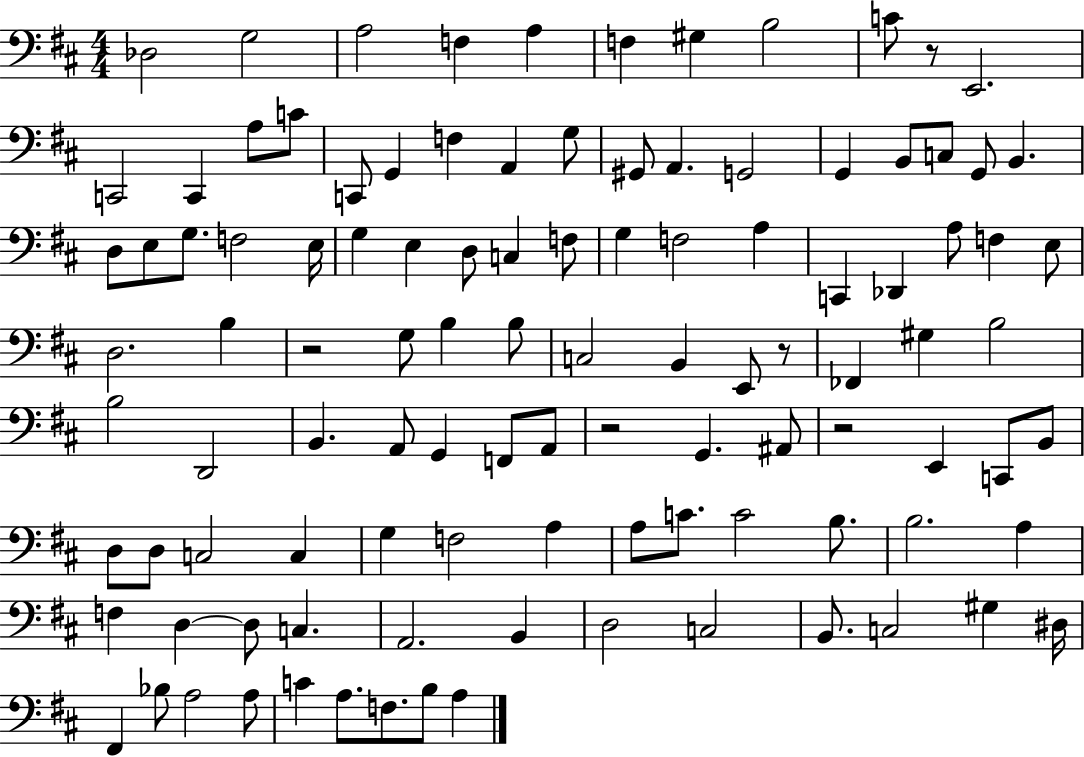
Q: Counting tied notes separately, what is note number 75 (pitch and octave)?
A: A3